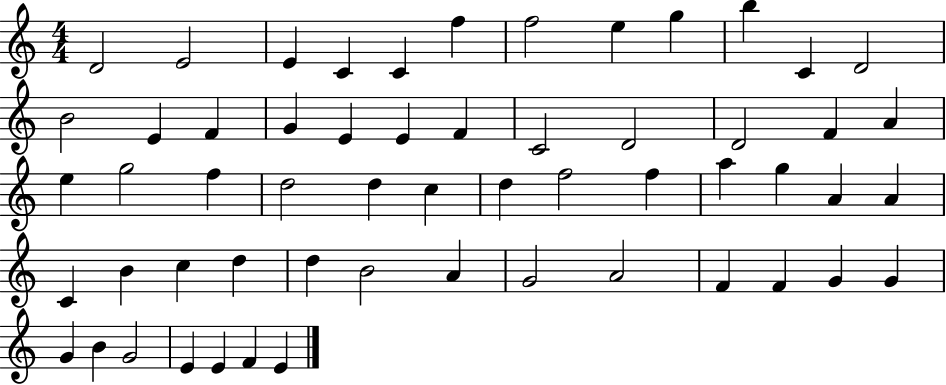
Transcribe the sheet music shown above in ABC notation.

X:1
T:
M:4/4
L:1/8
K:C
D4 E4 | E2 C2 C2 f2 | f4 e2 g2 | b2 C2 D4 |
B4 E2 F2 | G2 E2 E2 F2 | C4 D4 | D4 F2 A2 |
e2 g4 f2 | d4 d2 c2 | d2 f4 f2 | a2 g2 A2 A2 |
C2 B2 c2 d2 | d2 B4 A2 | G4 A4 | F2 F2 G2 G2 |
G2 B2 G4 | E2 E2 F2 E2 |]